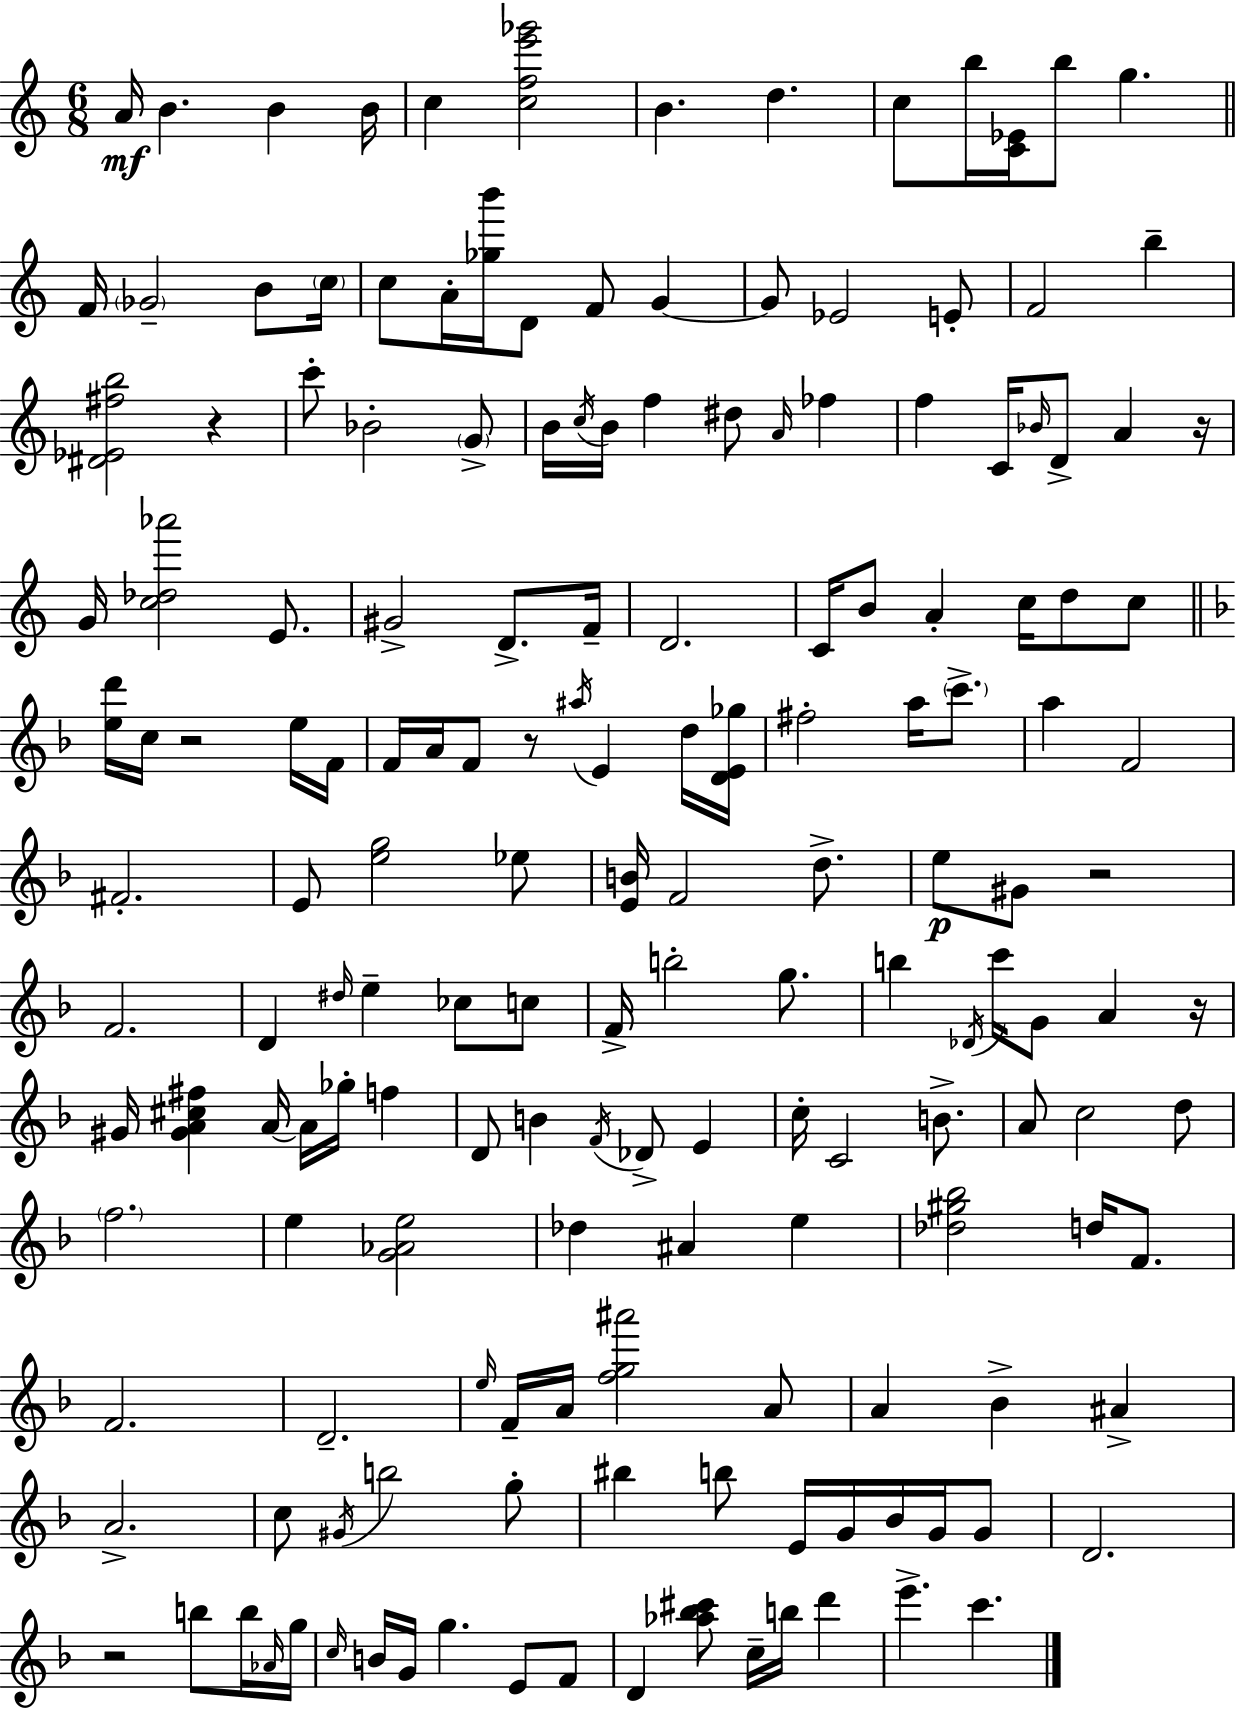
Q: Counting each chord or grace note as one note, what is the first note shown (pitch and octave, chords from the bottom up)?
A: A4